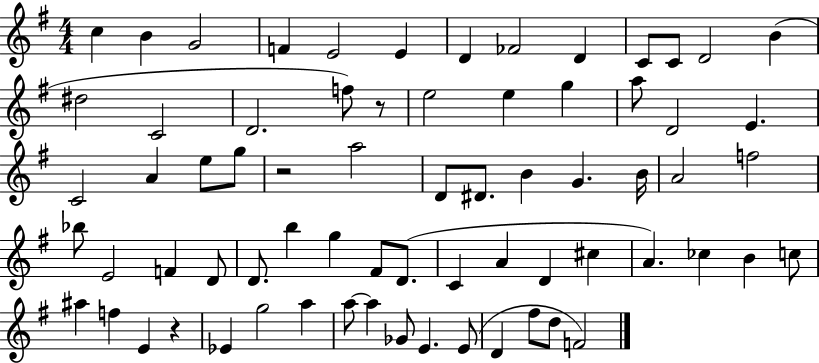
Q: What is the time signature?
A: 4/4